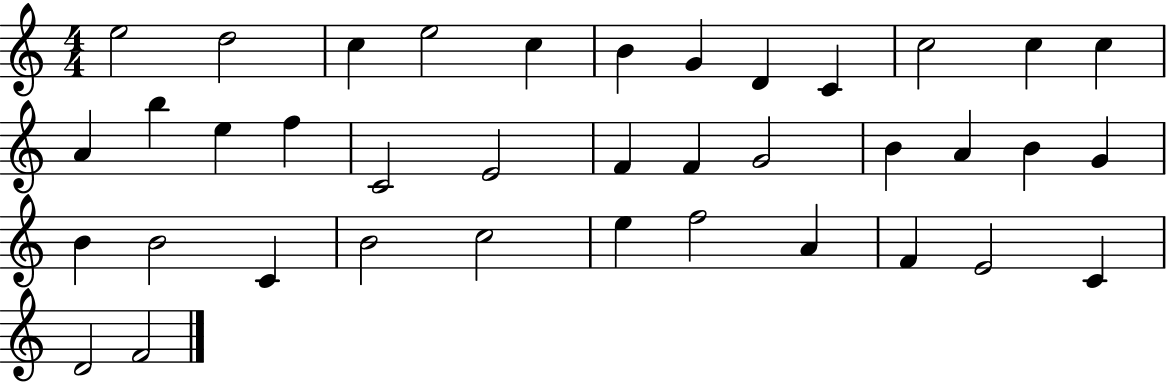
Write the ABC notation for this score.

X:1
T:
M:4/4
L:1/8
K:C
e4 d4 | c2 e4 c2 | B2 G2 D2 C2 | c4 c2 c2 |
A2 b2 e2 f2 | C4 E4 | F2 F2 G4 | B2 A2 B2 G2 |
B2 B4 C2 | B4 c4 | e2 f4 A2 | F2 E4 C2 |
D4 F4 |]